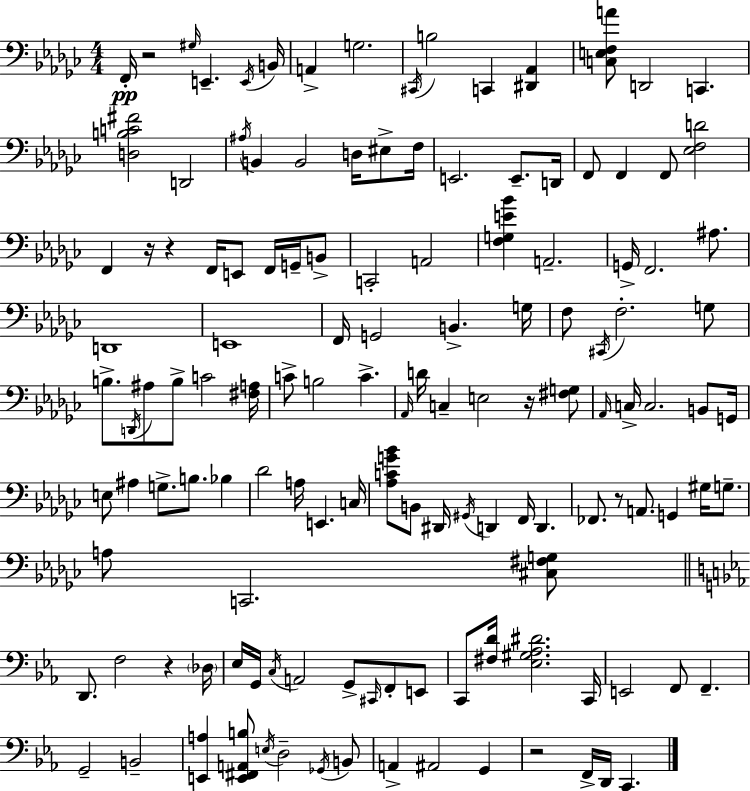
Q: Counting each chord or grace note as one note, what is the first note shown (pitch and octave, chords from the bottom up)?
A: F2